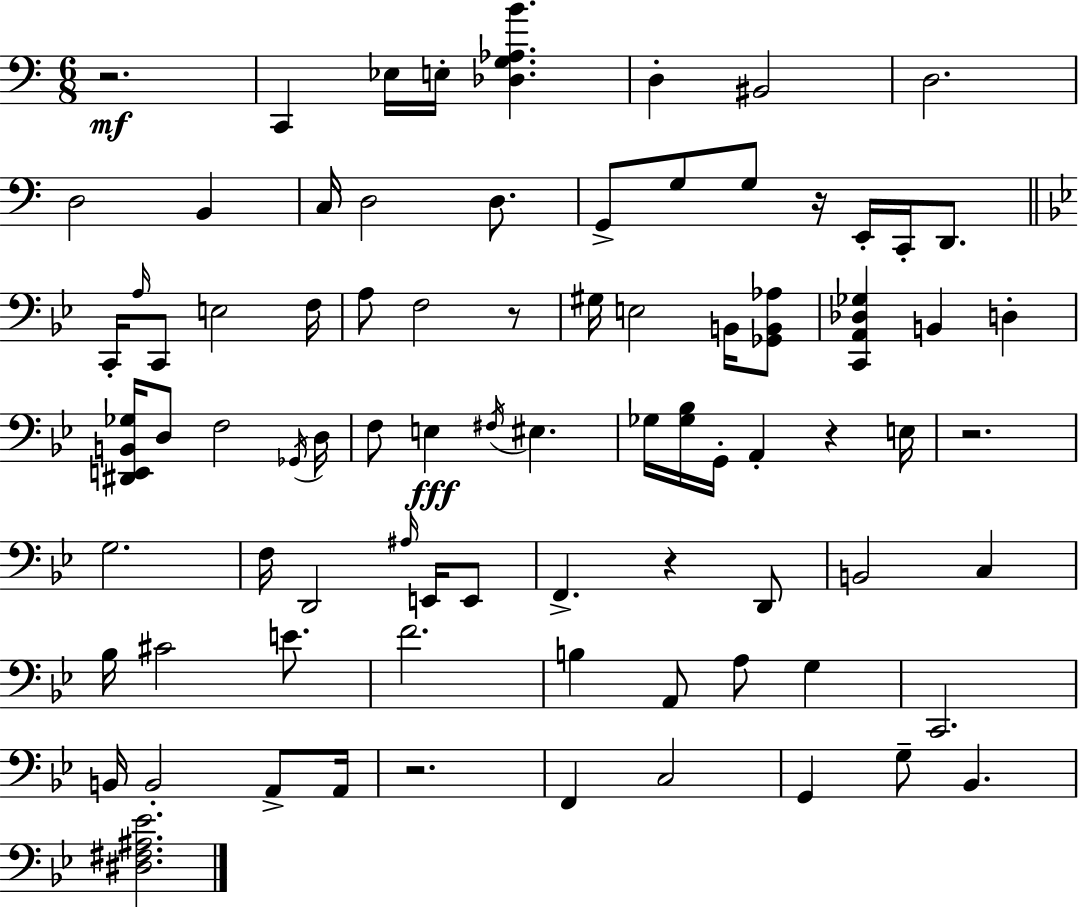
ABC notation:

X:1
T:
M:6/8
L:1/8
K:C clef=bass
!mf!z6 | C,,2 _E,/2 .=E,/2 [_D,G,_A,B]3 | .D,2 ^B,,4 | D,6 |
D,4 B,,2 | C,/2 D,4 D,3/2 | !accent!G,, G, G, z/2 .E,,/2 .C,,/2 D,,3/2 ||
K:Gm clef=bass
.C,,/2 {A,/2} C,, =E,4 F,/2 | A, F,4 z | ^G,/2 =E,4 =B,,/2 [_G,,=B,,_A,] | [C,,A,,_D,_G,]2 =B,,2 .=D,2 |
[^D,,=E,,=B,,_G,]/2 =D, F,4 {/_G,,/2} =D,/2 | F, !fff!=E,2 {/^F,/2} ^E,3 | _G,/2 [_G,B,]/2 .=G,,/2 .A,,2 z2 =E,/2 | z6 |
G,6 | F,/2 D,,4 {^A,/2} =E,,/2 =E,, | !accent!F,,3 z2 D,, | =B,,4 C,2 |
B,/2 ^C4 =E3/2 | F6 | =B,2 A,, A, G,2 | C,,6 |
=B,,/2 .=B,,4 !accent!A,, A,,/2 | z6 | F,,2 C,4 | G,,2 !tenuto!G, B,,3 |
[^D,^F,^A,E]6 |]